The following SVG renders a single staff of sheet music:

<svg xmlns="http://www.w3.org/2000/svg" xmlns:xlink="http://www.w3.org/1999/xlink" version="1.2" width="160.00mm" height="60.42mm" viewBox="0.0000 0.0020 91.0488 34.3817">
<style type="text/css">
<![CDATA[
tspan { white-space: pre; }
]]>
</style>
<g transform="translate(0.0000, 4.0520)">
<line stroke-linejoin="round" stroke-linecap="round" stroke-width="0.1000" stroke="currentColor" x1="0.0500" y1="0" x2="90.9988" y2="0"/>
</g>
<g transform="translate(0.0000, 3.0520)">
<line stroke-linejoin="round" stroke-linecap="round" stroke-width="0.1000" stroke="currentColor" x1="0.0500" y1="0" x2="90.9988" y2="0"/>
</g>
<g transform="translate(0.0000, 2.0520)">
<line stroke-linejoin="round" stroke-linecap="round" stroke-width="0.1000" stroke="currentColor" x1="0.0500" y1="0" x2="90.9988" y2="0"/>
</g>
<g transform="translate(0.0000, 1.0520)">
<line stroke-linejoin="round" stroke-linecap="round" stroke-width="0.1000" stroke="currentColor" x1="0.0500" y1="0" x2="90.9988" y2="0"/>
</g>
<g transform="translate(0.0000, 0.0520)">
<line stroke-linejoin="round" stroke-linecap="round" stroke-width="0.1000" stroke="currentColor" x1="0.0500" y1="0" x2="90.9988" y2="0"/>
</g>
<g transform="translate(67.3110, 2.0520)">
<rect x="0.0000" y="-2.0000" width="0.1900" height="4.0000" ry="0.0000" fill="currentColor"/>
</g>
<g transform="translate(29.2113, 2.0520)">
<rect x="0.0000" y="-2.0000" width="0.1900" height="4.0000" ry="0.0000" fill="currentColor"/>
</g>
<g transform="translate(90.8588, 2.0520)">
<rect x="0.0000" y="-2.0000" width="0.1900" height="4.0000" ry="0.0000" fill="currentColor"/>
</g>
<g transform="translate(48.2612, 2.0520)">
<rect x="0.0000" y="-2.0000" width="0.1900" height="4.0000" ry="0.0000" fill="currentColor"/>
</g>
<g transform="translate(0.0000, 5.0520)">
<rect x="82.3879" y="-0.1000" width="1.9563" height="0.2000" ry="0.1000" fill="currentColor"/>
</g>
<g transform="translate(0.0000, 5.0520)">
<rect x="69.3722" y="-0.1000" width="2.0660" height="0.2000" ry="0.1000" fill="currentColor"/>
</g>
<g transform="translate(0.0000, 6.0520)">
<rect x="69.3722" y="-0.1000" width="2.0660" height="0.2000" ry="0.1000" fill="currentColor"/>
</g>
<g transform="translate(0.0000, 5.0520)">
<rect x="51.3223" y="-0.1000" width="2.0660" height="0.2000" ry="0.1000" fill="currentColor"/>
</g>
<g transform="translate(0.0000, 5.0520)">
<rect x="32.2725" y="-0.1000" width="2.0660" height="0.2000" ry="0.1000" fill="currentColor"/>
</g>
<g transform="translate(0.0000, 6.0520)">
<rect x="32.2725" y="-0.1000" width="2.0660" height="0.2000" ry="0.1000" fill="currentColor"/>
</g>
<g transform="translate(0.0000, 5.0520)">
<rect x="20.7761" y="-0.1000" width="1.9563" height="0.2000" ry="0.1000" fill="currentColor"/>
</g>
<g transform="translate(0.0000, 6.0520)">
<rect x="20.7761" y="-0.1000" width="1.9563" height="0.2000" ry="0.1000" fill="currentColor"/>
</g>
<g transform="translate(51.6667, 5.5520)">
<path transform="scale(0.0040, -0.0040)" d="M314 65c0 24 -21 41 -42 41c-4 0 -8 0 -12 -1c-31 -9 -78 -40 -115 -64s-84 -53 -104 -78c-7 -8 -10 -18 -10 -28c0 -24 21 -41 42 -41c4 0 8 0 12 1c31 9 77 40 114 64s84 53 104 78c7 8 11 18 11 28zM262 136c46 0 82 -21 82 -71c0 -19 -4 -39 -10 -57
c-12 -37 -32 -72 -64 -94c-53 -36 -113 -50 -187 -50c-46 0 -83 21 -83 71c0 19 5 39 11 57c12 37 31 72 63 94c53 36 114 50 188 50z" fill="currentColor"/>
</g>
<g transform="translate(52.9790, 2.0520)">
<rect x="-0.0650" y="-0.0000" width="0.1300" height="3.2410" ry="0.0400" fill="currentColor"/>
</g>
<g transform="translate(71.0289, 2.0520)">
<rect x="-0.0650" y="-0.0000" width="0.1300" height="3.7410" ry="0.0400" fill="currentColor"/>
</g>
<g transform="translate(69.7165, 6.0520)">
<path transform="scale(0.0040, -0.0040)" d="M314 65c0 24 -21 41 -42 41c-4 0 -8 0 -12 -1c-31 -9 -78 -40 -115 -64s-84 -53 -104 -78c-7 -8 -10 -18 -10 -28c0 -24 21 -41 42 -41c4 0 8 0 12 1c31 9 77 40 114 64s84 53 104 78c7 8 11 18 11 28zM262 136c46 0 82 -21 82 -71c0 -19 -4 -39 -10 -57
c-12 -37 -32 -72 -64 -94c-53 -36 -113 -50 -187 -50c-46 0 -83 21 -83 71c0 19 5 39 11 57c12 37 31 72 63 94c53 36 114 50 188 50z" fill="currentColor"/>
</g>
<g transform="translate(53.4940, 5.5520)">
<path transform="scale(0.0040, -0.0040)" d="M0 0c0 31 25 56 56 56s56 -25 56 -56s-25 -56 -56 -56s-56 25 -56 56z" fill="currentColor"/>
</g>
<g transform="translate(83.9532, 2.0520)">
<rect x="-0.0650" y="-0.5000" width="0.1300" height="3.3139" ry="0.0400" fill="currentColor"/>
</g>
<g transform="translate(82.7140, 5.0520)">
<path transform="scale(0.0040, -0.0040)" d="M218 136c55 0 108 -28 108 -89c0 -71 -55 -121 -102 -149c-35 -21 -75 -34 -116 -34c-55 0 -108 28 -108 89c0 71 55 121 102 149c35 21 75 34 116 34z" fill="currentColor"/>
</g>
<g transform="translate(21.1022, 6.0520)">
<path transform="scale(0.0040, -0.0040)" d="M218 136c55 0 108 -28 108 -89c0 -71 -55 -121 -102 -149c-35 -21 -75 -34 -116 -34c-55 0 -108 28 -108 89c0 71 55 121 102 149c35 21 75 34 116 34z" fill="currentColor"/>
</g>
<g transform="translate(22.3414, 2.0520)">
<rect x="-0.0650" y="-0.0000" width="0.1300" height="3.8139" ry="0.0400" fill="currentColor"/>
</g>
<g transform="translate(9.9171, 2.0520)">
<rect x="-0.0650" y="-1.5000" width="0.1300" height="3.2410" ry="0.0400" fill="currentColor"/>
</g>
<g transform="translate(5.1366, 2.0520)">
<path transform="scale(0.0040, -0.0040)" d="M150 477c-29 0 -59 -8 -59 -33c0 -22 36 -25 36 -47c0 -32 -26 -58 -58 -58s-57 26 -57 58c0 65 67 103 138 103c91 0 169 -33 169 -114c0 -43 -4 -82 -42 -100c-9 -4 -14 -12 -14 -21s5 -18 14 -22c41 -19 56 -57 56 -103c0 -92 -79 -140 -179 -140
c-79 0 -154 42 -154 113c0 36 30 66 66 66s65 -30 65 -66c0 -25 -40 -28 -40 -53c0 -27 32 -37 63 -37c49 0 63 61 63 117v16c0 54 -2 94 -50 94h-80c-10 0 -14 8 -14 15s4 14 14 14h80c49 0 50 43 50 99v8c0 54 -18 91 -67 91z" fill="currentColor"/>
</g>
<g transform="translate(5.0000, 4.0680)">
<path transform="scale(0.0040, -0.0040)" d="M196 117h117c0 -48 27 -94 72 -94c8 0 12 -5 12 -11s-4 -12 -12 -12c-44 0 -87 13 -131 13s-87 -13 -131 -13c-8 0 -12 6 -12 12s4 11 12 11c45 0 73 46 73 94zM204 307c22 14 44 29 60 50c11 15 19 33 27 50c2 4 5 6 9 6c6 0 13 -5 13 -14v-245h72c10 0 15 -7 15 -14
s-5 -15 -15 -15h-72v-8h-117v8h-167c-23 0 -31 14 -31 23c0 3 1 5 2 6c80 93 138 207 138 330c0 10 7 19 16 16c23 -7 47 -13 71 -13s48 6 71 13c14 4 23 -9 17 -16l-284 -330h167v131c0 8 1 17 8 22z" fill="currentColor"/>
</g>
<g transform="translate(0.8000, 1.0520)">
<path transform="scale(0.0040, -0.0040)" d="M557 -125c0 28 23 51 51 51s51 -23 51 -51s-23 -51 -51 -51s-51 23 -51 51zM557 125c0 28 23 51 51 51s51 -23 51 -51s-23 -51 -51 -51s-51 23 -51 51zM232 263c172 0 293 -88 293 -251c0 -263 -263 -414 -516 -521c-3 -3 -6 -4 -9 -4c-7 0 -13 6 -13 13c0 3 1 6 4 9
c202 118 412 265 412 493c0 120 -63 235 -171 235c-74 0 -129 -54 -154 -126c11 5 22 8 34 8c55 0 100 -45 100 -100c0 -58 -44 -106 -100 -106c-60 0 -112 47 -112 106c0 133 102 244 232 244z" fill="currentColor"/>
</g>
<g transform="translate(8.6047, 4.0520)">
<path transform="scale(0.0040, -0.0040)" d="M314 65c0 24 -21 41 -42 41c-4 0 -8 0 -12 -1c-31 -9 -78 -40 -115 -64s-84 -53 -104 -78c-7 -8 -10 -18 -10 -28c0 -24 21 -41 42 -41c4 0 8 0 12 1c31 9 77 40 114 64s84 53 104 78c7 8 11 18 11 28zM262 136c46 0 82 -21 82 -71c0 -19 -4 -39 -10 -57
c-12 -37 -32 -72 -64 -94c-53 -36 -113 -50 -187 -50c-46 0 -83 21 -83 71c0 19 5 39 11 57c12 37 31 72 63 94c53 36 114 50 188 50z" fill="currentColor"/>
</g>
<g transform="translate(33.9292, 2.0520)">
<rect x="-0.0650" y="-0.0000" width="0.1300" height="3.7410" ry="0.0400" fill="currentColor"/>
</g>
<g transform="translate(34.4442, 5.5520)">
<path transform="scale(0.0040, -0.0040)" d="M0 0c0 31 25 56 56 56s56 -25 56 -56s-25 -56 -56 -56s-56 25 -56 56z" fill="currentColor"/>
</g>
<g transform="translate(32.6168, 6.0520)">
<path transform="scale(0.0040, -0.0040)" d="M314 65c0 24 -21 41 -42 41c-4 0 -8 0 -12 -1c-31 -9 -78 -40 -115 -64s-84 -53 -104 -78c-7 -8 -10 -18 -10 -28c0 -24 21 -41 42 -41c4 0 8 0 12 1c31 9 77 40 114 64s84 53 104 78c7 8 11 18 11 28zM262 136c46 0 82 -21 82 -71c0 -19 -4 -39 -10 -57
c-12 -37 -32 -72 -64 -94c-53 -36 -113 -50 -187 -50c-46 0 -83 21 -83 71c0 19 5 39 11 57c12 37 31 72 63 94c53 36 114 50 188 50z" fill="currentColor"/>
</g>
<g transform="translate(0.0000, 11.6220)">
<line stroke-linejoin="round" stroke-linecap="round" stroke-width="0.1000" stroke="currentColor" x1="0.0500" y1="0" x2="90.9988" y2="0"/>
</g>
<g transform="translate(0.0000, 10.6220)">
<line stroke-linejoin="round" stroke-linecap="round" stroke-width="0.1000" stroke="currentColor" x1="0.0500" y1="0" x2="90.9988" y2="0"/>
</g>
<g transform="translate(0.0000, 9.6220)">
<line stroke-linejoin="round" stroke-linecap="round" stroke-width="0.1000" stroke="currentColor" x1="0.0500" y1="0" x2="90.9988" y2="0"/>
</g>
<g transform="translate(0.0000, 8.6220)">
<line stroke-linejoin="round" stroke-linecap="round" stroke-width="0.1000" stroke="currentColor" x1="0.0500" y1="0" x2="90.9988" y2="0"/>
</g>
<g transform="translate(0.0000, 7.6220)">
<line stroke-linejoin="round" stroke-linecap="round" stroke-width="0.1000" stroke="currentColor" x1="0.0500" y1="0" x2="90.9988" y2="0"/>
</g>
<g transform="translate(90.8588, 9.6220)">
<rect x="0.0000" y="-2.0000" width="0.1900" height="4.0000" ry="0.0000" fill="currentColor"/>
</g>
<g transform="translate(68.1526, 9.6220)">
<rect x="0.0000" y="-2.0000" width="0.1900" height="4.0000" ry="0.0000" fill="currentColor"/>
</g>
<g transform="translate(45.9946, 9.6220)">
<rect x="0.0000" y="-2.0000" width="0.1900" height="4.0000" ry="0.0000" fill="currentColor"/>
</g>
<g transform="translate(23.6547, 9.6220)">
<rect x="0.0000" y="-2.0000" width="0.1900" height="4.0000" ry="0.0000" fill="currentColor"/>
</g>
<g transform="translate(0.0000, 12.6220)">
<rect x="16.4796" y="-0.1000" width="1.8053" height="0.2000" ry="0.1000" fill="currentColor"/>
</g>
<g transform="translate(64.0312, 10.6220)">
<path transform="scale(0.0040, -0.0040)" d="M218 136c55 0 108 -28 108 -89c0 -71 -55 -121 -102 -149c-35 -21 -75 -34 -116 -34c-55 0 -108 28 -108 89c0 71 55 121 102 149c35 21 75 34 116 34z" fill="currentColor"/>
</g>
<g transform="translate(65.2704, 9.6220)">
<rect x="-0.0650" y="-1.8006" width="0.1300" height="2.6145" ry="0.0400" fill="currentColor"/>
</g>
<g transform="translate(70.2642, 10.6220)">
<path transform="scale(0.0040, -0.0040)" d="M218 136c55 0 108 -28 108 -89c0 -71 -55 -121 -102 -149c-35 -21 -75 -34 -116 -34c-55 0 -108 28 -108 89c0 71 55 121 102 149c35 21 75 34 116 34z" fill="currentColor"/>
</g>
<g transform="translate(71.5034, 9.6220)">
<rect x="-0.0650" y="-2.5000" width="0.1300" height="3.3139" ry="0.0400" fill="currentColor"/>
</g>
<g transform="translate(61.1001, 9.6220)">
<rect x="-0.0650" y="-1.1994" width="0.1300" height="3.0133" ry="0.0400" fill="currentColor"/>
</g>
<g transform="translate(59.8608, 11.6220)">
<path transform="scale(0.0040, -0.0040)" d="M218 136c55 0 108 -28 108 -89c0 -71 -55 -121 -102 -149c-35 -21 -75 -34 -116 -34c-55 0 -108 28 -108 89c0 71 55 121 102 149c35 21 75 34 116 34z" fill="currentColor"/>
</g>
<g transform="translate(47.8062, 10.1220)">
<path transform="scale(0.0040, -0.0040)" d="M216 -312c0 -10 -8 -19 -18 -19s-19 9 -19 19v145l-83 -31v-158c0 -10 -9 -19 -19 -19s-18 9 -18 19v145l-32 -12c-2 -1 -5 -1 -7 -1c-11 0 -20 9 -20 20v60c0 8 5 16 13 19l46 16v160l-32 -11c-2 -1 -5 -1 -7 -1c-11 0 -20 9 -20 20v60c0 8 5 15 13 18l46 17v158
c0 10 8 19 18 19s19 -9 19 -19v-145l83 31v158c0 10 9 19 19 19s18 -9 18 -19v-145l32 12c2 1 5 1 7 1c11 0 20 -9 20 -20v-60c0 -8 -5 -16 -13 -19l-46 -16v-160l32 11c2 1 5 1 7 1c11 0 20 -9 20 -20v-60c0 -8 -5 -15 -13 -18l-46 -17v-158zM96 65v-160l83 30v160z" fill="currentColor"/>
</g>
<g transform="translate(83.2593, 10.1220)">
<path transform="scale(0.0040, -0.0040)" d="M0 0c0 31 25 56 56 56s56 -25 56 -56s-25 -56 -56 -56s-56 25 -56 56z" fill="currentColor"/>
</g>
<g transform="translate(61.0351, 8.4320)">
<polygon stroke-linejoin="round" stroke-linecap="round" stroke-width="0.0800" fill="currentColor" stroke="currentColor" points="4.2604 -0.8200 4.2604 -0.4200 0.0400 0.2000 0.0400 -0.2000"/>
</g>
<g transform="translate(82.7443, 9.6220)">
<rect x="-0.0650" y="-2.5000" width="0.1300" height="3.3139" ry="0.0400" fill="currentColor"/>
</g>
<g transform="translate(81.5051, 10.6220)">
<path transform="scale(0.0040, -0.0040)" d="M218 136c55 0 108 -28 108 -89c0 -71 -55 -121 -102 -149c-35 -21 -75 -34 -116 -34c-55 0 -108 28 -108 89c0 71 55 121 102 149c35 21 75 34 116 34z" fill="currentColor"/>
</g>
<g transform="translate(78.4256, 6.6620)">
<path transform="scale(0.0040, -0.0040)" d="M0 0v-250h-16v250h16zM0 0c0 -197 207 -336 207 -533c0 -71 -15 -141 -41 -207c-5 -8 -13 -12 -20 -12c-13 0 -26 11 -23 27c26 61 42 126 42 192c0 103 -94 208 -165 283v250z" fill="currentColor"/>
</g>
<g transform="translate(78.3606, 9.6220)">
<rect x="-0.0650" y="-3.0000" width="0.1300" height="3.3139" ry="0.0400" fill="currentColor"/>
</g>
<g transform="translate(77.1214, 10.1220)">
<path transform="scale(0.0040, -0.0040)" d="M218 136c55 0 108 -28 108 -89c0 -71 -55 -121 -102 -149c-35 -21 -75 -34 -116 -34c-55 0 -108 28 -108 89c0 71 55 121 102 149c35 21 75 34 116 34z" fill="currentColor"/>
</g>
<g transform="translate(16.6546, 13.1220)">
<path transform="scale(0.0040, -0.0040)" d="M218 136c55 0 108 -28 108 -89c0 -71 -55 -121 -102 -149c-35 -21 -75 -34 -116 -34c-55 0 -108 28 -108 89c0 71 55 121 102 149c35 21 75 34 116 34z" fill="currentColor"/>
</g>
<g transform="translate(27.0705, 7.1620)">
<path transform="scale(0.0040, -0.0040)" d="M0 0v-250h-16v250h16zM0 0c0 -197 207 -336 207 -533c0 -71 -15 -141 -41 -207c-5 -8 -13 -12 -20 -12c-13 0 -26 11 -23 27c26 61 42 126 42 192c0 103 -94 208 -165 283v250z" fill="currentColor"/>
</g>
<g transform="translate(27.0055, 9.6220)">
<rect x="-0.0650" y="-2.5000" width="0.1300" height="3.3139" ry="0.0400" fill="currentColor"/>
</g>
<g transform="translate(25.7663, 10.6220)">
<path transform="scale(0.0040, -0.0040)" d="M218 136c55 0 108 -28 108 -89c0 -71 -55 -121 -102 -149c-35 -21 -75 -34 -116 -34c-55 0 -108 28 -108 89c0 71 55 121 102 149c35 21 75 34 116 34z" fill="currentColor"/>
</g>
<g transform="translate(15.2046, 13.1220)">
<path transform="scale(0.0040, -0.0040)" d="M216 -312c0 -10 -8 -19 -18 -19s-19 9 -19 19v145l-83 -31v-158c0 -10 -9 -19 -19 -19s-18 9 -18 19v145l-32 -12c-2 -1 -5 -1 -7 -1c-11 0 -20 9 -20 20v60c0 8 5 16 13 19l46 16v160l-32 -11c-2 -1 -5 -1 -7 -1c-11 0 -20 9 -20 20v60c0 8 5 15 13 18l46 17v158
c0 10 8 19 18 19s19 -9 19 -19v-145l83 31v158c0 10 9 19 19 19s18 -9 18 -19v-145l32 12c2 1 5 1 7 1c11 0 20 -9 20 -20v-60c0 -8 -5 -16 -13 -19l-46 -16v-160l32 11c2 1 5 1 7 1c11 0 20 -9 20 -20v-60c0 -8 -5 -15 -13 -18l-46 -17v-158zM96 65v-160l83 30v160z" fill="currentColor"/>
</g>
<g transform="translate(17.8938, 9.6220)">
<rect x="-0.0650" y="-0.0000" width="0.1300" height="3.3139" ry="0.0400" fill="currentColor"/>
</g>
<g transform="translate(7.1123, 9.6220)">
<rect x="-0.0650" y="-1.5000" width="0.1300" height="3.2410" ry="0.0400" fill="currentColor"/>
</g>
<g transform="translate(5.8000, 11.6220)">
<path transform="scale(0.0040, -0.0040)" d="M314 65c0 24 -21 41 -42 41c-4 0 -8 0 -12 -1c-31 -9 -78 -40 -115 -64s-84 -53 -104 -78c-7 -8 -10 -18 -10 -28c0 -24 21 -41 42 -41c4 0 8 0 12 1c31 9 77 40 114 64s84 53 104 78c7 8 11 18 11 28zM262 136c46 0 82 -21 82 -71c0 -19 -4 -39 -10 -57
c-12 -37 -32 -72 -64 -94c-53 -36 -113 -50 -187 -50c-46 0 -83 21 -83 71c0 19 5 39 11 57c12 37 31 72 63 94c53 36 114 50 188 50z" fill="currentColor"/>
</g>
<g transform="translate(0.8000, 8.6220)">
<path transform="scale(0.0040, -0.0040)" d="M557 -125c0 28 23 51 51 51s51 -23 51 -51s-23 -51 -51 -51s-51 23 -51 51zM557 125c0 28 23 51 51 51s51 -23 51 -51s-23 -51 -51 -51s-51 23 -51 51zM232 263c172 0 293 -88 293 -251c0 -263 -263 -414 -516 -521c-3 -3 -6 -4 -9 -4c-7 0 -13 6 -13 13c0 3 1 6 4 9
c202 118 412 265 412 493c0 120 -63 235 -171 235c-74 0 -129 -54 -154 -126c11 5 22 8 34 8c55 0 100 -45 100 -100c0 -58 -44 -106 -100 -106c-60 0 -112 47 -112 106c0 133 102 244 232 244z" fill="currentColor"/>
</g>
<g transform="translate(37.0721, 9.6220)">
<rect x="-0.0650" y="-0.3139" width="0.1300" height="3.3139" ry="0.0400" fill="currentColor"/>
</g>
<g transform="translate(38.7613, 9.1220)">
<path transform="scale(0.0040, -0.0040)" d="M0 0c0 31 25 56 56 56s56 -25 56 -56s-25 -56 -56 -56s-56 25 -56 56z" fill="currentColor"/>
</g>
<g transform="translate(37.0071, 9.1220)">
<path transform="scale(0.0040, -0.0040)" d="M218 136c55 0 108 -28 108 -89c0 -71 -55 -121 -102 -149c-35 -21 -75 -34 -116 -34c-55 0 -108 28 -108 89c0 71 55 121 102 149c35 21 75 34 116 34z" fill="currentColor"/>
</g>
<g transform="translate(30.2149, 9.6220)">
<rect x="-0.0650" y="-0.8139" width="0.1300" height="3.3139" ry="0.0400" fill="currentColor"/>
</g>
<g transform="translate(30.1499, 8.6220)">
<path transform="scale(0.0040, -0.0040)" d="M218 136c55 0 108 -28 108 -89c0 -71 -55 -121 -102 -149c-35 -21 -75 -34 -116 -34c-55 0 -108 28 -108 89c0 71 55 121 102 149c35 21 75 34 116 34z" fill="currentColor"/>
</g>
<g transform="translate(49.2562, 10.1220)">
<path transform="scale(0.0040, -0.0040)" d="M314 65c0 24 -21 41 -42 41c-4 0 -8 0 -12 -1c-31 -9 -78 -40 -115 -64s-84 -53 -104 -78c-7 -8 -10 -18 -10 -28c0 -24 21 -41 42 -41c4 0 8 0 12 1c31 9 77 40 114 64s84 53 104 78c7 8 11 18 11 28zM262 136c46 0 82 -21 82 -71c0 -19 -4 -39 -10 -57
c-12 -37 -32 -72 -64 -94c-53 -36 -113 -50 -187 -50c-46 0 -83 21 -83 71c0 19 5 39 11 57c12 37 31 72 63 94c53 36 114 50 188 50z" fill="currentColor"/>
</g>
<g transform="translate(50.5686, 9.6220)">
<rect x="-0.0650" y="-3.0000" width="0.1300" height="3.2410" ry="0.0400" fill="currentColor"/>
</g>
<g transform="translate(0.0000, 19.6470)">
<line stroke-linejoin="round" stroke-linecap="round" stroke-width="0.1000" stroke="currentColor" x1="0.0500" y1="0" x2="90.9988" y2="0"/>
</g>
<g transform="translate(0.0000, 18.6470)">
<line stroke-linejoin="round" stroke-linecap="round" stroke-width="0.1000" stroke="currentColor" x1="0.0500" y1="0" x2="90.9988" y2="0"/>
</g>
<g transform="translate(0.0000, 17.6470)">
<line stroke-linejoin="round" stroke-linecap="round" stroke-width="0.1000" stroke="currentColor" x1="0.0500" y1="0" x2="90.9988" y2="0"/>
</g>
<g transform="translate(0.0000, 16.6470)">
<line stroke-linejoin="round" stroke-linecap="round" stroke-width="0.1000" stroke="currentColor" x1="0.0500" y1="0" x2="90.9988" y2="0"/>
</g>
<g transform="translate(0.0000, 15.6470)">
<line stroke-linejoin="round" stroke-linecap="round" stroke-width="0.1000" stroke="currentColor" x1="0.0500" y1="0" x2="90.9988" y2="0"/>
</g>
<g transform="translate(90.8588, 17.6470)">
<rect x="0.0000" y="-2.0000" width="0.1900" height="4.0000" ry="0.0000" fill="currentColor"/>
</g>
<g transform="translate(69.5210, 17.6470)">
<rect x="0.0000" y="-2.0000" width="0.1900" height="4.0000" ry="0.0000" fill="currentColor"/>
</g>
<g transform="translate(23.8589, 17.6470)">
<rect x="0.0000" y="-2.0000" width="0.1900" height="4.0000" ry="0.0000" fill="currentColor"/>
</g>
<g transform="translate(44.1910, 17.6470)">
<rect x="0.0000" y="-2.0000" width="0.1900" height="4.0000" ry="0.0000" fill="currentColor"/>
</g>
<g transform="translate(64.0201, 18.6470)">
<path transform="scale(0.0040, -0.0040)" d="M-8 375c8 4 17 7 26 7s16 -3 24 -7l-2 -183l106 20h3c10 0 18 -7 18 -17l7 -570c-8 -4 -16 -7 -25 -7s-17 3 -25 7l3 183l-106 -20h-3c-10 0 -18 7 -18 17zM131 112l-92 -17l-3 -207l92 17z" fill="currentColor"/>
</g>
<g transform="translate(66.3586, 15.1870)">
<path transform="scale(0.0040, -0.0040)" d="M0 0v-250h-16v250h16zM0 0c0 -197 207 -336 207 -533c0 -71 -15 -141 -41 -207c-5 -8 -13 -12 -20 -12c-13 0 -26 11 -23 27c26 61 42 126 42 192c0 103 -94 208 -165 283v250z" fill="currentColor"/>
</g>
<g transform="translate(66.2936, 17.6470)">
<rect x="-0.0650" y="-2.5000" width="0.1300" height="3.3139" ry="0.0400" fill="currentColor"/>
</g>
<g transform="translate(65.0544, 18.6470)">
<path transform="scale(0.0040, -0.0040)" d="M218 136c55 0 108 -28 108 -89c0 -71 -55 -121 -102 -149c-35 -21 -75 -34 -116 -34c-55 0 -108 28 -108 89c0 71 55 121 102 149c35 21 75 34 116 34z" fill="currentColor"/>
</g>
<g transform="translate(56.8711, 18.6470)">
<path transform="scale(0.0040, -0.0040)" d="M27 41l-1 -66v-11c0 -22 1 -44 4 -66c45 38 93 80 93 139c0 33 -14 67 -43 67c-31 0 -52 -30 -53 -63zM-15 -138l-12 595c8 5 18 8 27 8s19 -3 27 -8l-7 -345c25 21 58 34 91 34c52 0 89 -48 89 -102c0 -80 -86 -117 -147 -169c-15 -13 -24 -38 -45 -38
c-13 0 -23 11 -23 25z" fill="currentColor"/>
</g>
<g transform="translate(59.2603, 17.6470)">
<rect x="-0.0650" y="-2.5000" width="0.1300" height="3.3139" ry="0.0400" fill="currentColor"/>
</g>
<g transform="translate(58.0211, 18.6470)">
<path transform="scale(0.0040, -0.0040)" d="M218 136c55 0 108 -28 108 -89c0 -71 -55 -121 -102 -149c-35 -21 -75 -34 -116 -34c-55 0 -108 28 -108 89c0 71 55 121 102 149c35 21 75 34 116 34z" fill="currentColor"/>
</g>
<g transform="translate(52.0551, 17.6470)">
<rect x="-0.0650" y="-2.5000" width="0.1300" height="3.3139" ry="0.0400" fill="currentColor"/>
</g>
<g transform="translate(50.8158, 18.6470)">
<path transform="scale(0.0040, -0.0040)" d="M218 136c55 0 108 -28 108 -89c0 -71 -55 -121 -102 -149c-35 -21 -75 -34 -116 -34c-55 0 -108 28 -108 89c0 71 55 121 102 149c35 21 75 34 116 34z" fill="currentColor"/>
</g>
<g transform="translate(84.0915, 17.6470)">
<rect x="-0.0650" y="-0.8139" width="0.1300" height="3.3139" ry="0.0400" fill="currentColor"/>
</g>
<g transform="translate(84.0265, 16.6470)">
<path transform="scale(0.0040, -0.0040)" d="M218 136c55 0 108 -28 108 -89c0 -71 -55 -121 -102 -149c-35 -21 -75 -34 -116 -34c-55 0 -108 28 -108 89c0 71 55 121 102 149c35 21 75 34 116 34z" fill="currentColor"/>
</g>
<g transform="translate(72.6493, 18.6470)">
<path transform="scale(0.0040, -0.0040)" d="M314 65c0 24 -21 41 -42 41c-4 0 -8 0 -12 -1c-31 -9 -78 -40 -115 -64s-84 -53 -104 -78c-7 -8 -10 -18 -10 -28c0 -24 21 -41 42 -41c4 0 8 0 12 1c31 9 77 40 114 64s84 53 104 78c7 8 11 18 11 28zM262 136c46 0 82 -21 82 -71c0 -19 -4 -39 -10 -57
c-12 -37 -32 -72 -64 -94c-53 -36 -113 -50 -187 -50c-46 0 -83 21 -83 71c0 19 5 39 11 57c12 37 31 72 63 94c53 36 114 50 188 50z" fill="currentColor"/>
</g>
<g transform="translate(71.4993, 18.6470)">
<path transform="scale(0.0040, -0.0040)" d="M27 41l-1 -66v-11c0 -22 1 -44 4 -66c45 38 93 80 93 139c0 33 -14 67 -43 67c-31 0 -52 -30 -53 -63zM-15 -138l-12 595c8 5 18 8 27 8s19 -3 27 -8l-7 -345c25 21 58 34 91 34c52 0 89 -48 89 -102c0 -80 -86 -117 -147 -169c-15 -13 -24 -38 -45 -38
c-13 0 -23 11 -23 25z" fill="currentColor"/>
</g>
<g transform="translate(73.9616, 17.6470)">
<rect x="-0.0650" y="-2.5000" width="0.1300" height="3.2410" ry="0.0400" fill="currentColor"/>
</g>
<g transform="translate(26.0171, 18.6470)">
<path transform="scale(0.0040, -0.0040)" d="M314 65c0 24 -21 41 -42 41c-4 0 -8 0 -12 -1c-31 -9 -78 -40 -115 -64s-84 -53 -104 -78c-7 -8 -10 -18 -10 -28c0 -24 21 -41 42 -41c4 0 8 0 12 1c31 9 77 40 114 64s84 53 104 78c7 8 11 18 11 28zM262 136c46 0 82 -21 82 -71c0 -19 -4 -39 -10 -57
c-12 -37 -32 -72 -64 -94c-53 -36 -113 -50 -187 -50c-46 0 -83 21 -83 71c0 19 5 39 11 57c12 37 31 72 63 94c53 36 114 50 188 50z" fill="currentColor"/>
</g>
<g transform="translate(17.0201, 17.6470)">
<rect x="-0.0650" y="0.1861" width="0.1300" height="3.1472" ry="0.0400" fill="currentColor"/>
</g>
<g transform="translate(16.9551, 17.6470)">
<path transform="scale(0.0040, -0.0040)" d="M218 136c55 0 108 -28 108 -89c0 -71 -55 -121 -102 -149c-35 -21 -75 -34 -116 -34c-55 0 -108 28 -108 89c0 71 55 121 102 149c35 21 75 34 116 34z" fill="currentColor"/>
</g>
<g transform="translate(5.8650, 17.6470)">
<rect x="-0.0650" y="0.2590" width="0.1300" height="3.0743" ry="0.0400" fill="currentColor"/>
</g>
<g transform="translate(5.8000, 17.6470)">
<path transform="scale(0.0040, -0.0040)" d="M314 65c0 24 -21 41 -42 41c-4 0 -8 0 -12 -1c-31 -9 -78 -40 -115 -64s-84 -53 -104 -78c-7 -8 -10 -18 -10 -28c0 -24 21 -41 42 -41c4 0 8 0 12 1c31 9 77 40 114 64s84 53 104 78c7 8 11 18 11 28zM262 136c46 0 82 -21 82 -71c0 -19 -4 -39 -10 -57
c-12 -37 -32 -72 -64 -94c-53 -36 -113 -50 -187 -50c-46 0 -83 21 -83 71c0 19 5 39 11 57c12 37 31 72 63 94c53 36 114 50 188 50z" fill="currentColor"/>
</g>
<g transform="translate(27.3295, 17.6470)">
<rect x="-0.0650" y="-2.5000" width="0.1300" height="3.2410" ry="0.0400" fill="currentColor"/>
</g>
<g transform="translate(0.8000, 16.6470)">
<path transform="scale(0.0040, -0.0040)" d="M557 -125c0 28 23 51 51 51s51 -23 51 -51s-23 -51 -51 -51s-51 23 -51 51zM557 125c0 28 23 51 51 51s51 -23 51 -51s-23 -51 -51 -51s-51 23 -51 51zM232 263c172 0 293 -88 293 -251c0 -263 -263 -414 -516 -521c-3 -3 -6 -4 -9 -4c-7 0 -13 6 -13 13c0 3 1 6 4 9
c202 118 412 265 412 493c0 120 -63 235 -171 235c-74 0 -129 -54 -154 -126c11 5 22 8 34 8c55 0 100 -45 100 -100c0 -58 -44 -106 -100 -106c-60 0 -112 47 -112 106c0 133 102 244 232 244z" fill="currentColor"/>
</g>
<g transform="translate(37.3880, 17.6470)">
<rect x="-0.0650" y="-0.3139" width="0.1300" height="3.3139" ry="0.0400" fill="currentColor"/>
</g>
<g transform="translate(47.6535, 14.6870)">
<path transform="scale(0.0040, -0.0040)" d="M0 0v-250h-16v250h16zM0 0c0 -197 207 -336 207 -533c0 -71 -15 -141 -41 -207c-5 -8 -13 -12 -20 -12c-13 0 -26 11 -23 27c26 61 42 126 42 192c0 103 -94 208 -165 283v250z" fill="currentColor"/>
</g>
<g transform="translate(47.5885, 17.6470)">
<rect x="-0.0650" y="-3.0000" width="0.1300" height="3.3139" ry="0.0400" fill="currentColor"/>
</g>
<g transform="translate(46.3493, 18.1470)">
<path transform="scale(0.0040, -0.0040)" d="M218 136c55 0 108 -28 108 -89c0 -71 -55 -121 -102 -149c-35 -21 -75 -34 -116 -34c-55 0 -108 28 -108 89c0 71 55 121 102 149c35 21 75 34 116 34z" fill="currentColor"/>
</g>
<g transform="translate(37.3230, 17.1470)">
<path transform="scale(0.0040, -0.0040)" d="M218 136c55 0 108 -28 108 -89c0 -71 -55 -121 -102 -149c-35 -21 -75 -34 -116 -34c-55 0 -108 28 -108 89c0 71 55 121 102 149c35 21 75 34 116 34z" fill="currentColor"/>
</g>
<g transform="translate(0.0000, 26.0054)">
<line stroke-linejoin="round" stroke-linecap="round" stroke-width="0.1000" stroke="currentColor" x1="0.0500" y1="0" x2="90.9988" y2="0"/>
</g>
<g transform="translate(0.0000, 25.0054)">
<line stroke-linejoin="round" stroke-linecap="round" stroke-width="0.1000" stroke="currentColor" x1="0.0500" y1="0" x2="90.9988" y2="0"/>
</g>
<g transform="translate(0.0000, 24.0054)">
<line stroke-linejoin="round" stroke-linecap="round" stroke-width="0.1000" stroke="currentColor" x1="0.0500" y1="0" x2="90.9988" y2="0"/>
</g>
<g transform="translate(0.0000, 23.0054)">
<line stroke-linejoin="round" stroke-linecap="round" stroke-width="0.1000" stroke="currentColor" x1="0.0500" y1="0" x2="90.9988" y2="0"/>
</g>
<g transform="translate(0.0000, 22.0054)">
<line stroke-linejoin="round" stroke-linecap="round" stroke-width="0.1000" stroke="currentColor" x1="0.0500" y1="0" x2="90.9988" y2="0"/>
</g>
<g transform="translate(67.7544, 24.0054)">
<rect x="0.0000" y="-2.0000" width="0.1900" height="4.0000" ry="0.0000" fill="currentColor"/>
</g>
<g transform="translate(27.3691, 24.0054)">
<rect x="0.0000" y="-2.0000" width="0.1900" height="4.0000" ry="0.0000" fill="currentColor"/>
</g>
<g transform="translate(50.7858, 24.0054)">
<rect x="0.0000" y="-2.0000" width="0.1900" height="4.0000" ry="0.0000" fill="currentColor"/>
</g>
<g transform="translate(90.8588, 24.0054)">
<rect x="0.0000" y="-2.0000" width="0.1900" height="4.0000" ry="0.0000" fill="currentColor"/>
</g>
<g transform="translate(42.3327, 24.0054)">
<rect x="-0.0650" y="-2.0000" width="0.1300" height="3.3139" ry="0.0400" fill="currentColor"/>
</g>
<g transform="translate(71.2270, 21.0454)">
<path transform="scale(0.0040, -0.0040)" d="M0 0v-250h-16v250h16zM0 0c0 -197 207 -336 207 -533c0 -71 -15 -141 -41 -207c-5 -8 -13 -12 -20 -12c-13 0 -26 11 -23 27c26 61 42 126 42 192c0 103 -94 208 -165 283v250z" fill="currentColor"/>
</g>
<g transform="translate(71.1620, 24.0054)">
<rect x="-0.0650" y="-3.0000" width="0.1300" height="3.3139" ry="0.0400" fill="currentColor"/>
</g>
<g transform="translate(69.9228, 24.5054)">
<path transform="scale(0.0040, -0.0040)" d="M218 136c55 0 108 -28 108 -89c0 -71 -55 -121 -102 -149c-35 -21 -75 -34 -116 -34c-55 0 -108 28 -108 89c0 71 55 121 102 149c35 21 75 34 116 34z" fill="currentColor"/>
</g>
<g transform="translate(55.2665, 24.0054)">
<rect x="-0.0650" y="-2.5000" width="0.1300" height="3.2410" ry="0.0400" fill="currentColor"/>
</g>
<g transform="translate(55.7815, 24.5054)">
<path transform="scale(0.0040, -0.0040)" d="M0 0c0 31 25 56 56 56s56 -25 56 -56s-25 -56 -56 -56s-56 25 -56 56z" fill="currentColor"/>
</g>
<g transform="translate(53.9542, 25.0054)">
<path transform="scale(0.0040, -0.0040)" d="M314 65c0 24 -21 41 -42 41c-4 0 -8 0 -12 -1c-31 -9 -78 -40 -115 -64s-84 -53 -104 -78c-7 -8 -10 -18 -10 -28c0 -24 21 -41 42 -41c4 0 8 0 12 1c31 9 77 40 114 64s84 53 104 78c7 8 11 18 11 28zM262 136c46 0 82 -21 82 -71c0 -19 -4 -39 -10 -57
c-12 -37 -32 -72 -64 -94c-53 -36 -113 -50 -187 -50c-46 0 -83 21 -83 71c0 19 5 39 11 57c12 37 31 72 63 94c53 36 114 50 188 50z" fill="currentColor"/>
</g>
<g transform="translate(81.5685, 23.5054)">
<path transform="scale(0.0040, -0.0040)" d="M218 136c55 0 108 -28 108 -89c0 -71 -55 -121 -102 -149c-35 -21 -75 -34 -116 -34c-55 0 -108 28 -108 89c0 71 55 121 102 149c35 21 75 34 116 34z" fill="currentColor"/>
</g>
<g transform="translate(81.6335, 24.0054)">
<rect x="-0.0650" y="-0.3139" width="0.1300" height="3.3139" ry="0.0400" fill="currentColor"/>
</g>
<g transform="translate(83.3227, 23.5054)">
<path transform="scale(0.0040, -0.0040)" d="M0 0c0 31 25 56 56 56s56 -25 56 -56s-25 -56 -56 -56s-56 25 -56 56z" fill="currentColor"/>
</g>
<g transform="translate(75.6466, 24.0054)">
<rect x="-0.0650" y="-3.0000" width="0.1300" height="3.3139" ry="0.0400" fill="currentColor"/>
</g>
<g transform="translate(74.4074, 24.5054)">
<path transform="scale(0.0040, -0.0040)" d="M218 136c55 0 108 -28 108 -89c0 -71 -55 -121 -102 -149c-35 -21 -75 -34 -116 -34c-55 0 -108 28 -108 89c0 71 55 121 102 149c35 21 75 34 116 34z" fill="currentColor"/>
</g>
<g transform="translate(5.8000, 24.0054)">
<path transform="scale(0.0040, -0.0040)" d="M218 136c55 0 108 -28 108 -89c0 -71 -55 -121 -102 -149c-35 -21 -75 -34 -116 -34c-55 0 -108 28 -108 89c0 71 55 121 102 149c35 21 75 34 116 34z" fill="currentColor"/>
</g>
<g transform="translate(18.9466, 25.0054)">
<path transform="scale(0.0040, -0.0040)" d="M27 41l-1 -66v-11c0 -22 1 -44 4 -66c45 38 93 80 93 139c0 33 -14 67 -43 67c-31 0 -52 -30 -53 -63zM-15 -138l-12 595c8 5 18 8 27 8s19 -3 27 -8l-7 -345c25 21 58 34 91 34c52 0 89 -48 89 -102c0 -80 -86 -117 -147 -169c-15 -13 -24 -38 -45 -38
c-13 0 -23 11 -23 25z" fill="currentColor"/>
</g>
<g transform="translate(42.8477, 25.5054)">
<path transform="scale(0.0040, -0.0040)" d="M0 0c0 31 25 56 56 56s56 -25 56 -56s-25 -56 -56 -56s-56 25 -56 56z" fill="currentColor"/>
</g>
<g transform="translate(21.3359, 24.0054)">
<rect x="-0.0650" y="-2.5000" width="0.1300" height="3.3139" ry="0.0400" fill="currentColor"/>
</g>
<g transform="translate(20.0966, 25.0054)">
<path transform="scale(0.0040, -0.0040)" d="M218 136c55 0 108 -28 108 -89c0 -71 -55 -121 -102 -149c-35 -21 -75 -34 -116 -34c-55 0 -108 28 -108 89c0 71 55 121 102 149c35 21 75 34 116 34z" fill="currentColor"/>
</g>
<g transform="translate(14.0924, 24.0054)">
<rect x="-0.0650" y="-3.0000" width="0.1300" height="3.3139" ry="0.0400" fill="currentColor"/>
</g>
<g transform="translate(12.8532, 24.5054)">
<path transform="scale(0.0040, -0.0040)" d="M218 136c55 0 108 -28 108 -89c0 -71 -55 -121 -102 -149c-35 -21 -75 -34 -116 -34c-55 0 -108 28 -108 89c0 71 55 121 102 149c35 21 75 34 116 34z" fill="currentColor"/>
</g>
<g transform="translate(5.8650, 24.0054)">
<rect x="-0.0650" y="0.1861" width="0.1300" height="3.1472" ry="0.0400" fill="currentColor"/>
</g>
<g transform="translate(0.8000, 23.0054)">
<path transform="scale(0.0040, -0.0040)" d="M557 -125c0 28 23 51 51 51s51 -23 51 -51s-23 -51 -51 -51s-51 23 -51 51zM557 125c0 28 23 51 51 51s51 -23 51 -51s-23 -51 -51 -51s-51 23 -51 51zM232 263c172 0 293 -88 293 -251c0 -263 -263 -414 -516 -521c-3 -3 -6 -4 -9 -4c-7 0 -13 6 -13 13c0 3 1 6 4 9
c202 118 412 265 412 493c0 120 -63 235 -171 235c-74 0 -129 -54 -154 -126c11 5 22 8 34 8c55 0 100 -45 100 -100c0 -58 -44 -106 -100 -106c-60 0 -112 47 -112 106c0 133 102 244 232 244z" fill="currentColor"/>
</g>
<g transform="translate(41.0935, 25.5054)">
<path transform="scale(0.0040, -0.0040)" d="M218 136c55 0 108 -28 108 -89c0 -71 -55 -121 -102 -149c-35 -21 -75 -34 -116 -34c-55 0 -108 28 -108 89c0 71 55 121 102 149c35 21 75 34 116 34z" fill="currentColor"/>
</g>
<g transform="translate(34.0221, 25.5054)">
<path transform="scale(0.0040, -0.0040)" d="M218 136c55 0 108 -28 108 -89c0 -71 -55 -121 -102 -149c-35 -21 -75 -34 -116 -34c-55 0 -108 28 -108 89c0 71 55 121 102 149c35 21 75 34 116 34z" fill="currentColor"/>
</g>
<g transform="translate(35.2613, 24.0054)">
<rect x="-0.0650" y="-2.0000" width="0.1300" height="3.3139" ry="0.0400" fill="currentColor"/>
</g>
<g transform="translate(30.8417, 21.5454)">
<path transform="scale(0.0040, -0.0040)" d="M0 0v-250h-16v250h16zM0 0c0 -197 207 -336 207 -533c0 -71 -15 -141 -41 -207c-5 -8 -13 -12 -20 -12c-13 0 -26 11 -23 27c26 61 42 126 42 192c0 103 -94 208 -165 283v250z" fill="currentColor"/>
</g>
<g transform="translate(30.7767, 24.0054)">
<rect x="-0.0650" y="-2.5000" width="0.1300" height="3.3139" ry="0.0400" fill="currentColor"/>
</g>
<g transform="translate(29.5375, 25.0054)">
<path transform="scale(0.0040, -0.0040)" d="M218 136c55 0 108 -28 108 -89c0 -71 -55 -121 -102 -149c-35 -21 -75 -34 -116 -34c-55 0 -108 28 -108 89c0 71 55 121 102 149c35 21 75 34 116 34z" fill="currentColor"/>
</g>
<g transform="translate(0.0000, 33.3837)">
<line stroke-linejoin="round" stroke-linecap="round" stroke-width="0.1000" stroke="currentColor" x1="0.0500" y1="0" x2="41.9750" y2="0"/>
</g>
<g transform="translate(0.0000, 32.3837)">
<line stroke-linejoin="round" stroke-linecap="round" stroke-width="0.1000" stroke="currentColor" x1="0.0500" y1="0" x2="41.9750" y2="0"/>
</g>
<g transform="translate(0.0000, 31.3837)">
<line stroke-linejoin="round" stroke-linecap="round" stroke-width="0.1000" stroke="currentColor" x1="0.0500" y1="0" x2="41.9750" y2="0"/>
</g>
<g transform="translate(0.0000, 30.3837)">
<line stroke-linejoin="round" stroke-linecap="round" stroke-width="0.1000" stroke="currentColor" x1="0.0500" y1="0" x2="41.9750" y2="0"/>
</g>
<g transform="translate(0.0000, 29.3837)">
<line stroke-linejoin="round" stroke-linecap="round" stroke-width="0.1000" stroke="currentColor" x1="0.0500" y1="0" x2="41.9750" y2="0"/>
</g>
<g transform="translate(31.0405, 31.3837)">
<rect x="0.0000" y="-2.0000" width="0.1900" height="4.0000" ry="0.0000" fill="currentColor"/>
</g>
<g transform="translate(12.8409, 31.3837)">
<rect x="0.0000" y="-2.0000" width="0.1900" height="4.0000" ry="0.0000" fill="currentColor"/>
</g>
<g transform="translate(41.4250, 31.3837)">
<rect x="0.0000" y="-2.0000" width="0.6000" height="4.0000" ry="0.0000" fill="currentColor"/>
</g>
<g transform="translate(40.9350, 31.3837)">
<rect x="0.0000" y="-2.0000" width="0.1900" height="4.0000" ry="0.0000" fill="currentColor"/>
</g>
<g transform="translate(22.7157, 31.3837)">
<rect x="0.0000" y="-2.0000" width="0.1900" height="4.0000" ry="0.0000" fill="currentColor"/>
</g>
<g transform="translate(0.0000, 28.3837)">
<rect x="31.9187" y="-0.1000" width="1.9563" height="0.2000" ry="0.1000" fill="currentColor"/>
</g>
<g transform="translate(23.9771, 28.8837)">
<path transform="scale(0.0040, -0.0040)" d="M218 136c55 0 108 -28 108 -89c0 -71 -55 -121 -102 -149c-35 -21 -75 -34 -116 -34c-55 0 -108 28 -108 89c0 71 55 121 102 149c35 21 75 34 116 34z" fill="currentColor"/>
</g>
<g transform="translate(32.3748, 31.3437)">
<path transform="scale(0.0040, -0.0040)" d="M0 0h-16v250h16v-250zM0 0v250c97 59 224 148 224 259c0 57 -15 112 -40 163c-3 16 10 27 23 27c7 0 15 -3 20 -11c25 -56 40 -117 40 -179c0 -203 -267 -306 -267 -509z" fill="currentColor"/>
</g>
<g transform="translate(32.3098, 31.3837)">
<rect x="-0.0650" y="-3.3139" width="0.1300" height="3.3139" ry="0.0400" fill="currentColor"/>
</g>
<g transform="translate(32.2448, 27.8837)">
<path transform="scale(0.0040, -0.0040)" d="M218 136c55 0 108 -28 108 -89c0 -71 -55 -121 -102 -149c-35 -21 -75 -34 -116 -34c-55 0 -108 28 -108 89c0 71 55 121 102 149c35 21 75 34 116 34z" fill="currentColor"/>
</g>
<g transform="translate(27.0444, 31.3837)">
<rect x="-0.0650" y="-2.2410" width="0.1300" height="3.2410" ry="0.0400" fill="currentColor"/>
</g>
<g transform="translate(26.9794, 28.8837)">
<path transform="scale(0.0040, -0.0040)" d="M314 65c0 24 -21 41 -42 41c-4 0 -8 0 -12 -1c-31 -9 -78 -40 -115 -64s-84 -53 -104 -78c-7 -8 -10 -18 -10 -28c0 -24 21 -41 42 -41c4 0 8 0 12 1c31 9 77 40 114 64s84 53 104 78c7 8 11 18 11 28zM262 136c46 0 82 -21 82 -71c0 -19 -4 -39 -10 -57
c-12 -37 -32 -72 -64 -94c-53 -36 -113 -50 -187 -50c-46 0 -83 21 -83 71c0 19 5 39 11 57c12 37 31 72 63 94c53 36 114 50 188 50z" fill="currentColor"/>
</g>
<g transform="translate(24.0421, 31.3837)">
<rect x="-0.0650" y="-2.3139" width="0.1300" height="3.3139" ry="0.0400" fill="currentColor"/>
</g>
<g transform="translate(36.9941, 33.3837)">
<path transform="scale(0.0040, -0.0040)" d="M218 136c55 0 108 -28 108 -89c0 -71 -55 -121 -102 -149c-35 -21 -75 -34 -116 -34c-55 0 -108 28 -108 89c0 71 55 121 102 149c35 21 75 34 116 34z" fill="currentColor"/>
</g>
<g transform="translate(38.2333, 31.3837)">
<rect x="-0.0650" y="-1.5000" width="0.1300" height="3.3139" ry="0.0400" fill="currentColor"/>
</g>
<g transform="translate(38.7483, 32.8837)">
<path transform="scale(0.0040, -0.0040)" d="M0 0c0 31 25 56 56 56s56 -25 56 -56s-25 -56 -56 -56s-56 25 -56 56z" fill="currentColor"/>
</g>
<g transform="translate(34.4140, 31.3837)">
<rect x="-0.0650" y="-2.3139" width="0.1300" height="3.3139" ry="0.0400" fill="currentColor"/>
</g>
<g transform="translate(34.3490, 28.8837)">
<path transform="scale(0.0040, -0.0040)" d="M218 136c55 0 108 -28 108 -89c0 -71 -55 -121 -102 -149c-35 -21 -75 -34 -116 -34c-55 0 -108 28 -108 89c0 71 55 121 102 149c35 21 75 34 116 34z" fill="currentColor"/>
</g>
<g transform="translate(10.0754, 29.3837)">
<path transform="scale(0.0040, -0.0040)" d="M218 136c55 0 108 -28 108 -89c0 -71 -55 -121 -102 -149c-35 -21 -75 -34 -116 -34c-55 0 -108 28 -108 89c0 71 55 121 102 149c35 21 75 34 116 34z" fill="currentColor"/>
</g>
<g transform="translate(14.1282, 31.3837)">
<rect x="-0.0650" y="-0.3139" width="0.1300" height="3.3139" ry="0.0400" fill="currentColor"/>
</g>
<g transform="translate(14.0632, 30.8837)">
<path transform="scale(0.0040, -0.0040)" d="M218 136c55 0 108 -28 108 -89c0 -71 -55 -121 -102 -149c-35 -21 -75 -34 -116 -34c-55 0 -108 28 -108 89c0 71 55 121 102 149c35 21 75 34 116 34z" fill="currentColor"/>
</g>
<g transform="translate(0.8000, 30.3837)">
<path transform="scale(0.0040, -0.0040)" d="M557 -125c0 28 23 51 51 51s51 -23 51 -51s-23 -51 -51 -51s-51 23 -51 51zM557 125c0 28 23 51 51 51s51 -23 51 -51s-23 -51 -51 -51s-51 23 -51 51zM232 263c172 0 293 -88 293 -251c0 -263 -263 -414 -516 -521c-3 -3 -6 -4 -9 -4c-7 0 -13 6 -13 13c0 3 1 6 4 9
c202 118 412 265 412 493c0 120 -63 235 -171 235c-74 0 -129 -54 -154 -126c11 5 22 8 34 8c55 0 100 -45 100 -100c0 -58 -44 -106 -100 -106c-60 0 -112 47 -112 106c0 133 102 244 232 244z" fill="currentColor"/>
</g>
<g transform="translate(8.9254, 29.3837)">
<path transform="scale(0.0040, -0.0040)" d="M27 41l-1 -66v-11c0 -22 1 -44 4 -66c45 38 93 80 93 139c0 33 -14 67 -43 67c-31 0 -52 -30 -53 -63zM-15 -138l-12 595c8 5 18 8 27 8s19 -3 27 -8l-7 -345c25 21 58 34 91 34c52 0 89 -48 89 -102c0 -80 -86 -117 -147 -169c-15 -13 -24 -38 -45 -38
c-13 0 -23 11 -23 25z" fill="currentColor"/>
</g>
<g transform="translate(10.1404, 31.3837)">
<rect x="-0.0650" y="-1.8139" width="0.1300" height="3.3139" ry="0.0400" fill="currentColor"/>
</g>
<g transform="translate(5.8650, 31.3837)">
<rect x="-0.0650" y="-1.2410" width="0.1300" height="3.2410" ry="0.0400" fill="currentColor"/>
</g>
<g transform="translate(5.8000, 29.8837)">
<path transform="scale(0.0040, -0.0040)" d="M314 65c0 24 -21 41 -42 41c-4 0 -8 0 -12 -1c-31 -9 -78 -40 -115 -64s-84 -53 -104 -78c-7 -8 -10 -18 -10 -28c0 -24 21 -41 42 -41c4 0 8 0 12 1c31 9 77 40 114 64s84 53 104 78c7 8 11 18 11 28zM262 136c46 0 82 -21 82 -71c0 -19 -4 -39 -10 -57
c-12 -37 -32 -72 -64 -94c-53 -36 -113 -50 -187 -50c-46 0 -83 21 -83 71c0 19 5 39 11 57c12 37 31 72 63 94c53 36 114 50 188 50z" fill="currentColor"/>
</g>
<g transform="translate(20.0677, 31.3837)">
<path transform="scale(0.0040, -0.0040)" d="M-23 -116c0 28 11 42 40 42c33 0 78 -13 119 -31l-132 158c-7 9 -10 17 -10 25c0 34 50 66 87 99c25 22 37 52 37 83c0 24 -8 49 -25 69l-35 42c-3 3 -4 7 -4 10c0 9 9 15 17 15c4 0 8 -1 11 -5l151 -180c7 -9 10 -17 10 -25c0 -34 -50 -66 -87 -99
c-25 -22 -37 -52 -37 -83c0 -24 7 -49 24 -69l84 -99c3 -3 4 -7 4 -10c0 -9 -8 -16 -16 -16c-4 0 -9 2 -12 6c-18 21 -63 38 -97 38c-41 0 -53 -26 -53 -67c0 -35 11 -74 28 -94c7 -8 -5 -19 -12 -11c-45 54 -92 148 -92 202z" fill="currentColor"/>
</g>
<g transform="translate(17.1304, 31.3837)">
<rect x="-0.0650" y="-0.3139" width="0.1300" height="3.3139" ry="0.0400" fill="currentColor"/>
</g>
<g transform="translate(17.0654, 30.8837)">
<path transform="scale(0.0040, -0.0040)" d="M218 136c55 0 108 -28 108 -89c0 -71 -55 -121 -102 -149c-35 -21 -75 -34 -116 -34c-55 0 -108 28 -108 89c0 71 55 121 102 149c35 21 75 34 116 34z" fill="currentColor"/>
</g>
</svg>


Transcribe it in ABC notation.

X:1
T:
M:3/4
L:1/8
K:C clef=bass
G,,4 C,,2 | C,,6 | D,,6 | C,,4 E,,2 |
G,,4 ^D,,2 | B,, F,2 E,3 | ^C,4 G,, B,, | B,,2 C, B,,3 |
D,4 D,2 | B,,4 E,2 | C, B,,2 _B,,2 =B,, | _B,,4 F,2 |
D,2 C,2 _B,,2 | B,, A,,2 A,,3 | B,,6 | C, C,2 E,3 |
G,4 _A,2 | E,2 E,2 z2 | B,2 B,4 | D B,2 G,,3 |]